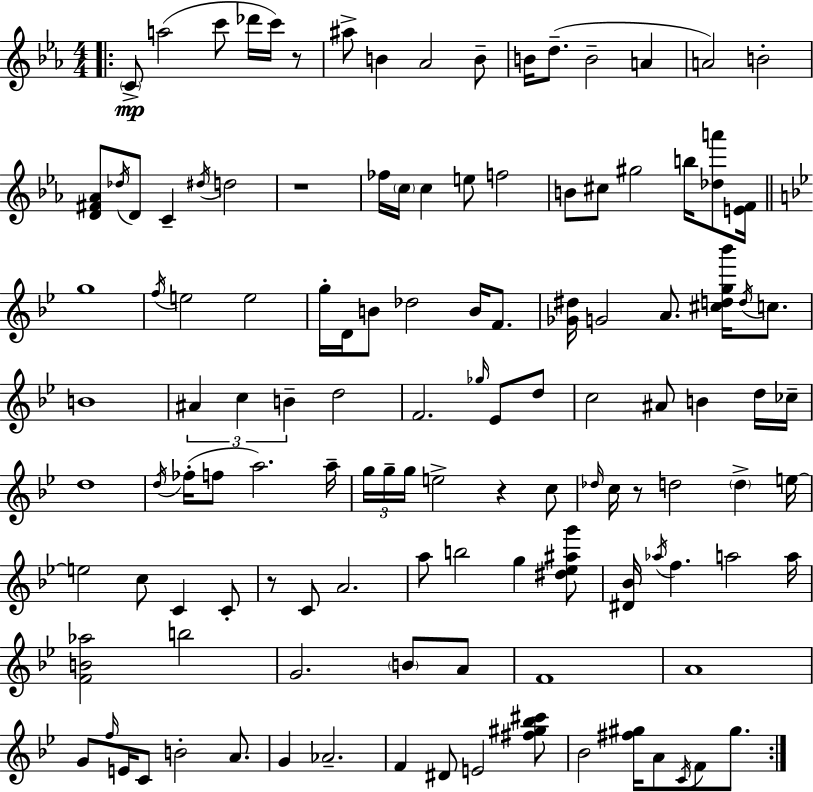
C4/e A5/h C6/e Db6/s C6/s R/e A#5/e B4/q Ab4/h B4/e B4/s D5/e. B4/h A4/q A4/h B4/h [D4,F#4,Ab4]/e {Db5/s} D4/e C4/q {D#5/s} D5/h R/w Fb5/s C5/s C5/q E5/e F5/h B4/e C#5/e G#5/h B5/s [Db5,A6]/e [E4,F4]/s G5/w {F5/s} E5/h E5/h G5/s D4/s B4/e Db5/h B4/s F4/e. [Gb4,D#5]/s G4/h A4/e. [C#5,D5,G5,Bb6]/s {D5/s} C5/e. B4/w 3(A#4/q C5/q B4/q) D5/h F4/h. {Gb5/s} Eb4/e D5/e C5/h A#4/e B4/q D5/s Cb5/s D5/w {D5/s} Fb5/s F5/e A5/h. A5/s 3(G5/s G5/s G5/s) E5/h R/q C5/e {Db5/s} C5/s R/e D5/h D5/q E5/s E5/h C5/e C4/q C4/e R/e C4/e A4/h. A5/e B5/h G5/q [D#5,Eb5,A#5,G6]/e [D#4,Bb4]/s {Ab5/s} F5/q. A5/h A5/s [F4,B4,Ab5]/h B5/h G4/h. B4/e A4/e F4/w A4/w G4/e {F5/s} E4/s C4/e B4/h A4/e. G4/q Ab4/h. F4/q D#4/e E4/h [F#5,G#5,Bb5,C#6]/e Bb4/h [F#5,G#5]/s A4/e {C4/s} F4/e G#5/e.